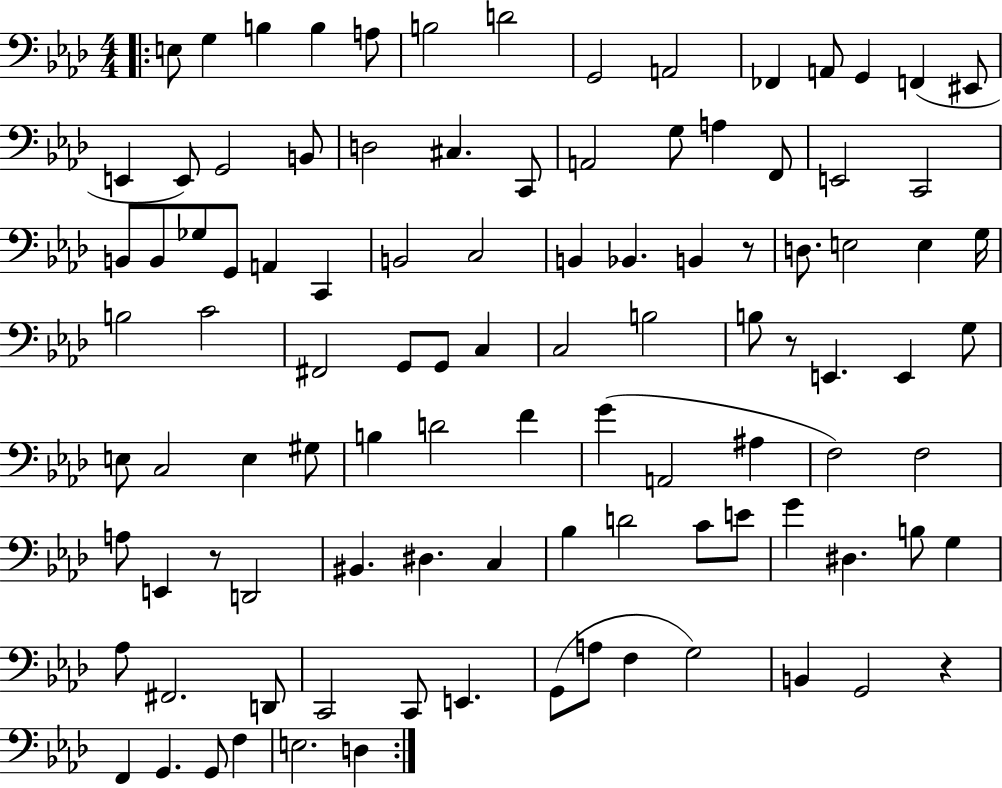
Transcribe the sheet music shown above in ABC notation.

X:1
T:
M:4/4
L:1/8
K:Ab clef=bass
|: =E, G,2 =B,2 =B,2 =A, | =B,4 =D4 | G,,4 =A,,4 | _F,,2 =A,, G,,2 (=F,,2 ^E,, |
=E,,2 =E,,) G,,4 =B,, | =D,4 ^C,3 =C,, | =A,,4 G, =A,2 F,, | =E,,4 C,,4 |
=B,, =B,, _G, =G,, =A,,2 C,,2 | =B,,4 C,4 | =B,,2 _B,,3 =B,,2 z | =D,3/2 =E,4 =E,2 G,/2 |
=B,4 C4 | ^F,,4 G,, G,, C,2 | C,4 =B,4 | =B, z =E,,3 =E,,2 G, |
=E, C,4 =E,2 ^G, | =B,2 =D4 F2 | (G2 =A,,4 ^A,2 | F,4) F,4 |
=A, =E,,2 z =D,,4 | ^B,,3 ^D,3 C,2 | B,2 =D4 C =E | G2 ^D,3 =B, G,2 |
A, ^F,,6 =D,, | C,,4 C,, =E,,3 | (G,, =A, F,2 G,4) | =B,,2 G,,4 z2 |
F,,2 G,,3 G,, F,2 | =E,6 =D,2 :|